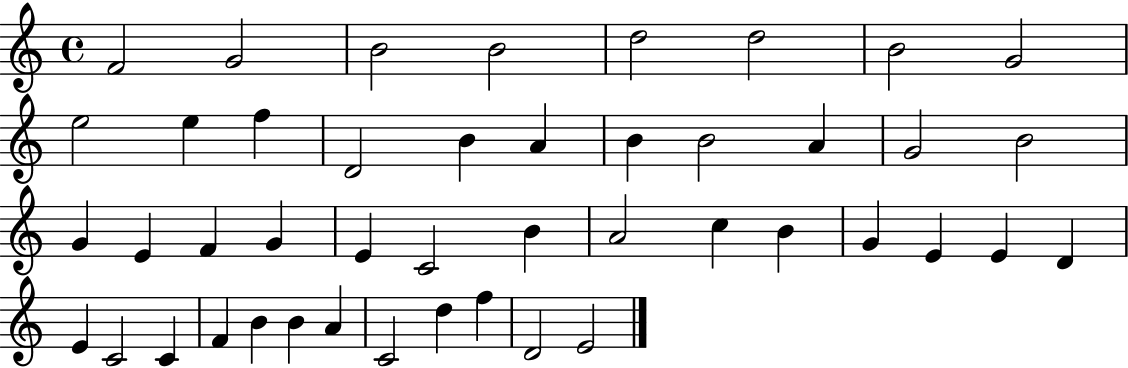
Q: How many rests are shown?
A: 0